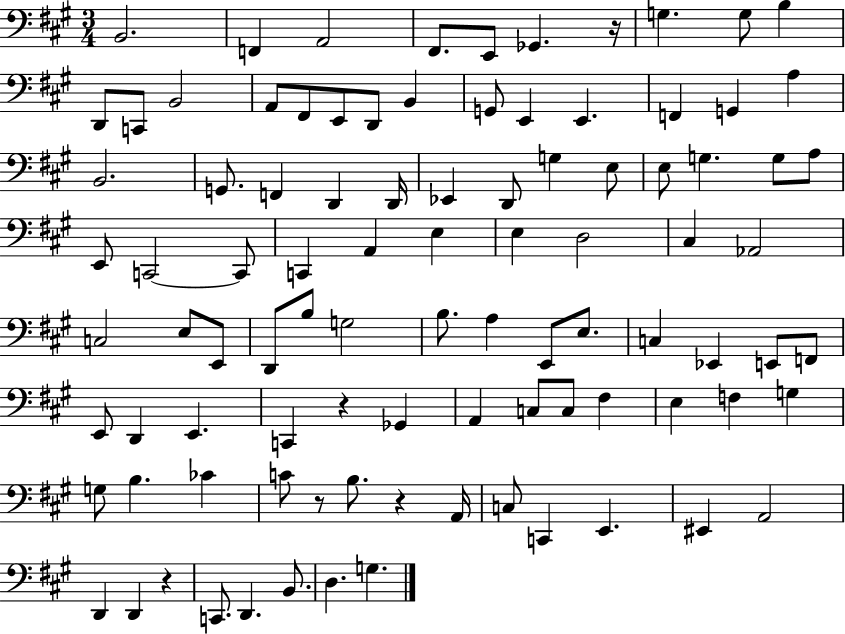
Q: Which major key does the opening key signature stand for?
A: A major